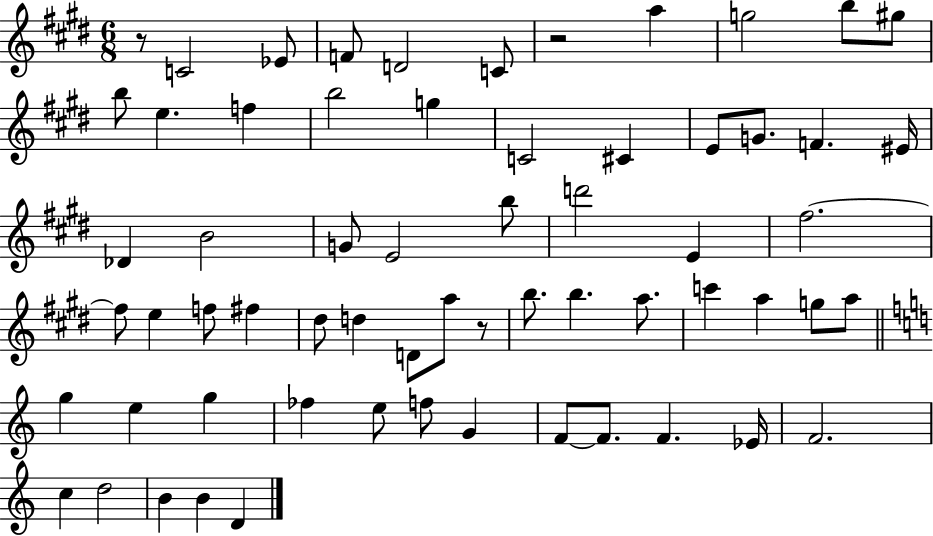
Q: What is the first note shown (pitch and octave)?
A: C4